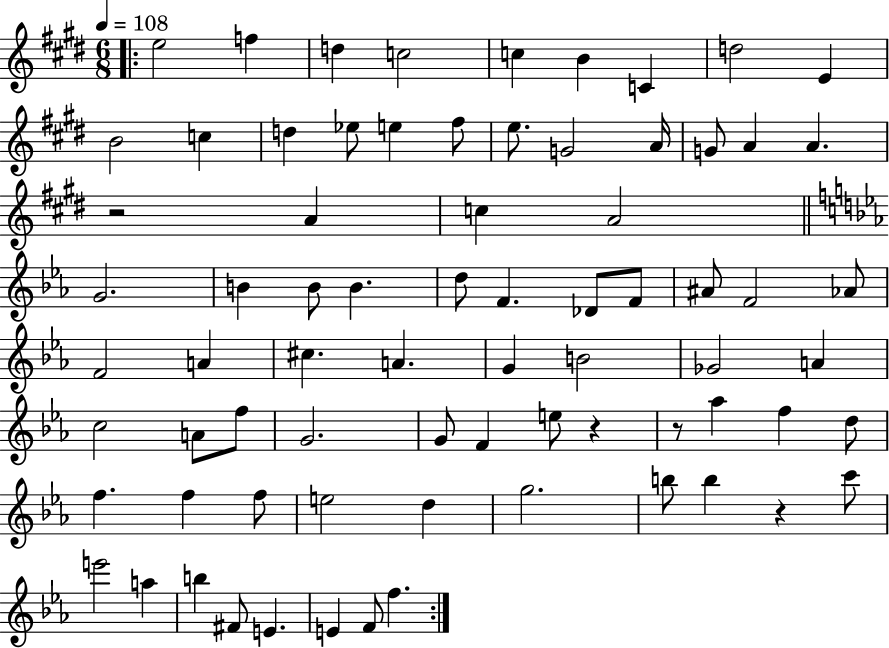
{
  \clef treble
  \numericTimeSignature
  \time 6/8
  \key e \major
  \tempo 4 = 108
  \repeat volta 2 { \bar ".|:" e''2 f''4 | d''4 c''2 | c''4 b'4 c'4 | d''2 e'4 | \break b'2 c''4 | d''4 ees''8 e''4 fis''8 | e''8. g'2 a'16 | g'8 a'4 a'4. | \break r2 a'4 | c''4 a'2 | \bar "||" \break \key c \minor g'2. | b'4 b'8 b'4. | d''8 f'4. des'8 f'8 | ais'8 f'2 aes'8 | \break f'2 a'4 | cis''4. a'4. | g'4 b'2 | ges'2 a'4 | \break c''2 a'8 f''8 | g'2. | g'8 f'4 e''8 r4 | r8 aes''4 f''4 d''8 | \break f''4. f''4 f''8 | e''2 d''4 | g''2. | b''8 b''4 r4 c'''8 | \break e'''2 a''4 | b''4 fis'8 e'4. | e'4 f'8 f''4. | }
}